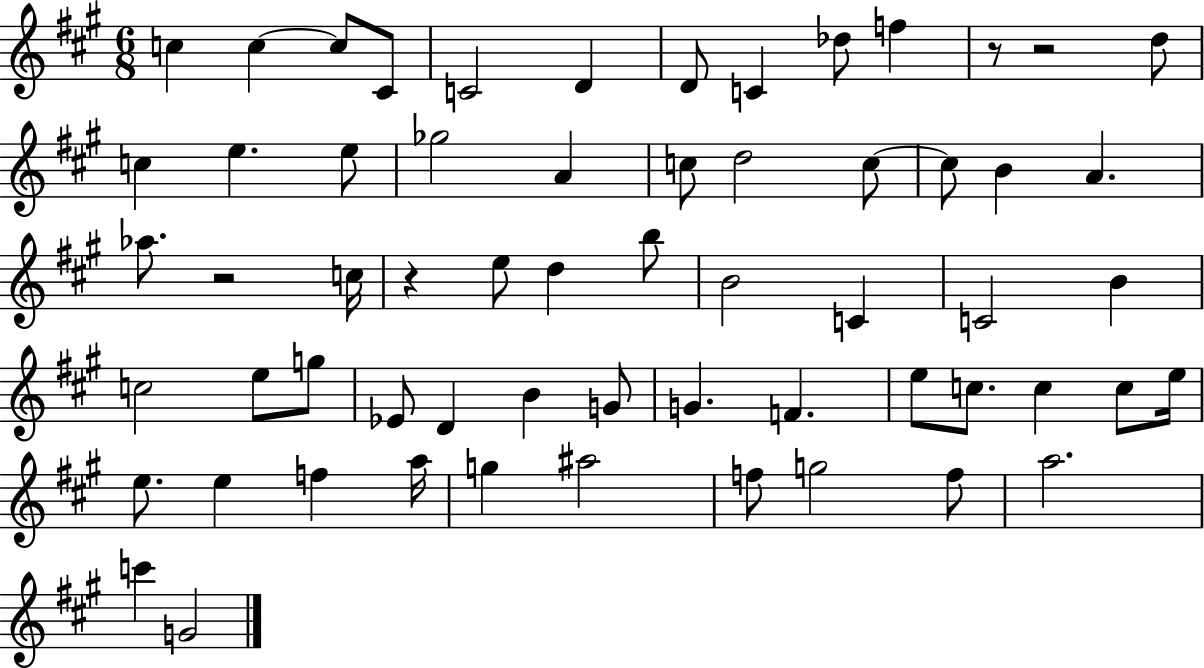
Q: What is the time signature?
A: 6/8